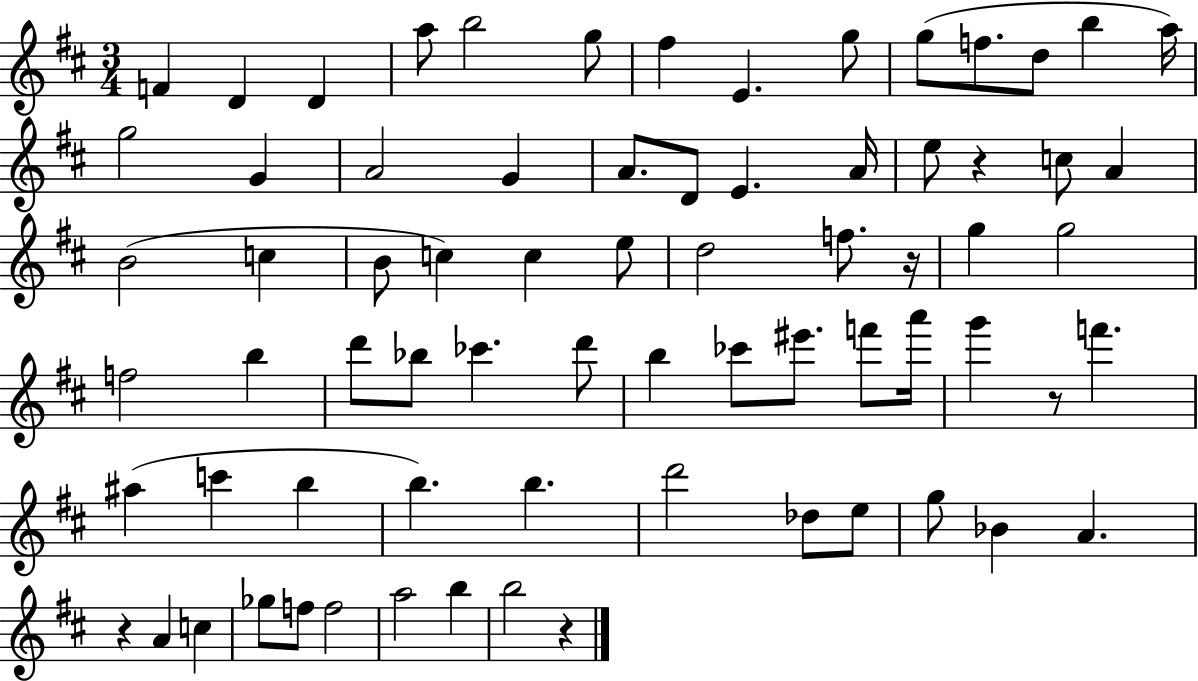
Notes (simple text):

F4/q D4/q D4/q A5/e B5/h G5/e F#5/q E4/q. G5/e G5/e F5/e. D5/e B5/q A5/s G5/h G4/q A4/h G4/q A4/e. D4/e E4/q. A4/s E5/e R/q C5/e A4/q B4/h C5/q B4/e C5/q C5/q E5/e D5/h F5/e. R/s G5/q G5/h F5/h B5/q D6/e Bb5/e Cb6/q. D6/e B5/q Cb6/e E#6/e. F6/e A6/s G6/q R/e F6/q. A#5/q C6/q B5/q B5/q. B5/q. D6/h Db5/e E5/e G5/e Bb4/q A4/q. R/q A4/q C5/q Gb5/e F5/e F5/h A5/h B5/q B5/h R/q